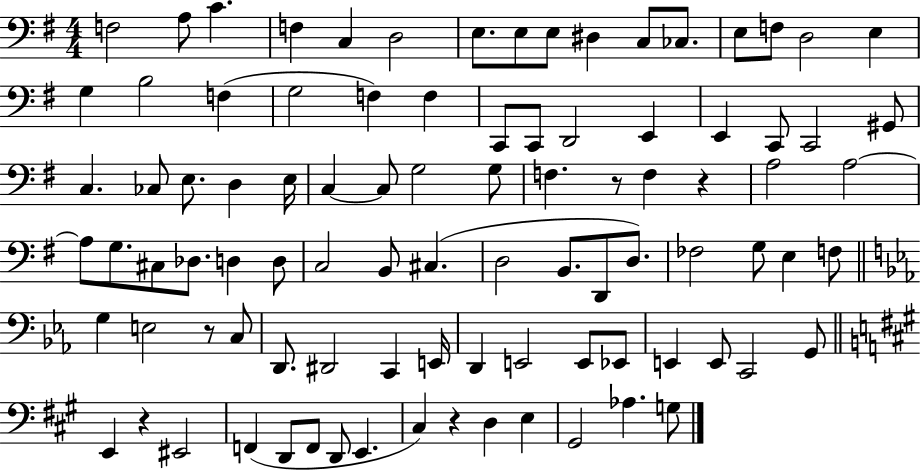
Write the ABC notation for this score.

X:1
T:
M:4/4
L:1/8
K:G clef=bass
=F,4 A, C3 | =F,2 C,2 D,4 | E,3/2 E, E, ^D,2 C, _C,3/2 | E, =F, D,4 E,2 |
G,2 B,4 (=F,2 | G,4 =F,2) =F,2 | C,, C,, D,,4 E,,2 | E,,2 C,, C,,4 ^G,, |
C,3 _C, E,3/2 D,2 E,/2 | C,2- C, G,4 G, | =F,3 z =F,2 z2 | A,4 A,4- |
A, G,3/2 ^C, _D,3/2 =D,2 =D, | C,4 B,, (^C,3 | D,4 B,,3/2 D,, D,3/2) | _F,4 G, E,2 =F, ||
K:Eb clef=bass
G,2 =E,4 z C, | D,,3/2 ^D,,4 C,,2 =E,,/2 | D,,2 =E,,4 =E,, _E,, | =E,,2 =E,, C,,4 G,, ||
K:A clef=bass
E,,2 z2 ^E,,4 | (=F,,2 D,, =F,, D,, E,,3 | C,2) z2 D,2 E,2 | G,,4 _A,3 =G, |]